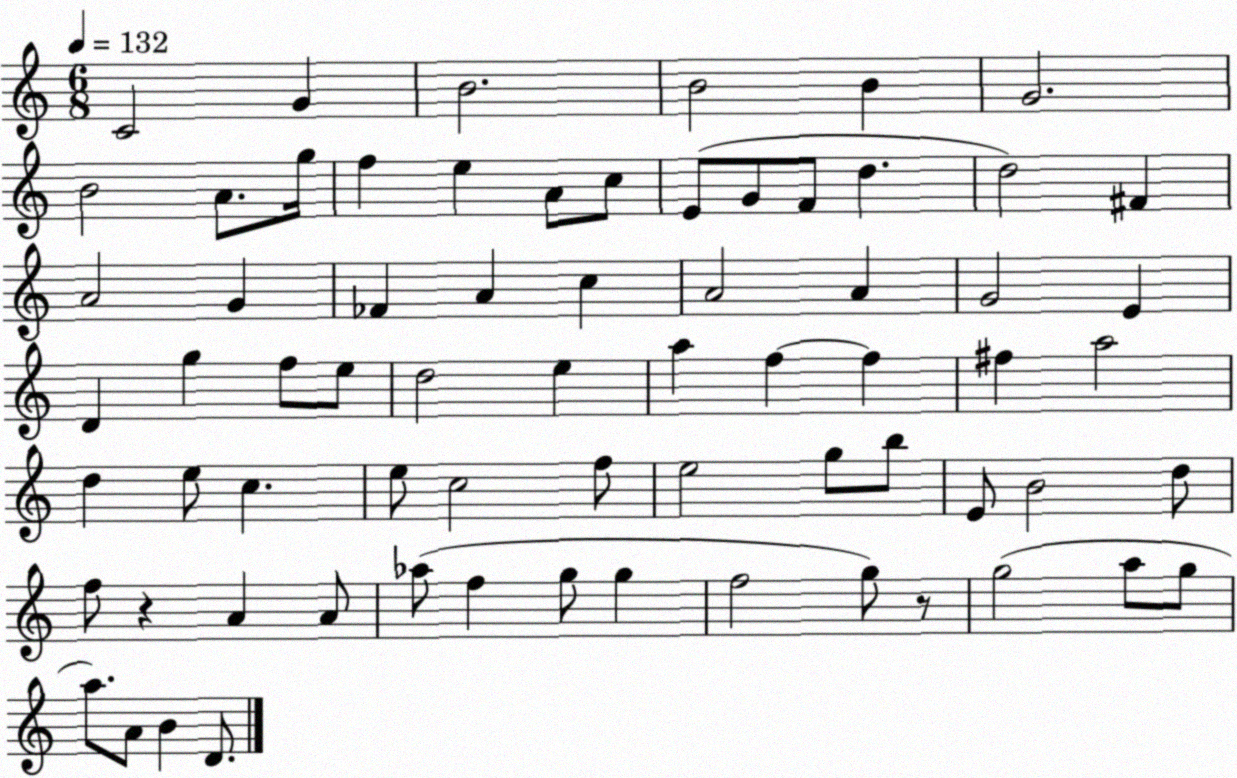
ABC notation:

X:1
T:
M:6/8
L:1/8
Q:1/4=132
K:C
C4 G2 | B6 | B4 B2 | G6 |
B4 A3/2 g/2 | f2 e2 A c | (E G F d3 | d4) ^F2 |
A4 G2 | _F2 A2 c2 | A4 A2 | G4 E2 |
D2 g2 f e | d4 e2 | a2 f2- f2 | ^f2 a4 |
d2 e c3 | e c4 f | e4 g b | E B4 d |
f z2 A2 A | (_a f2 g g2 | f4 g) z | (g4 a g |
a3/2) A B2 D3/2 |]